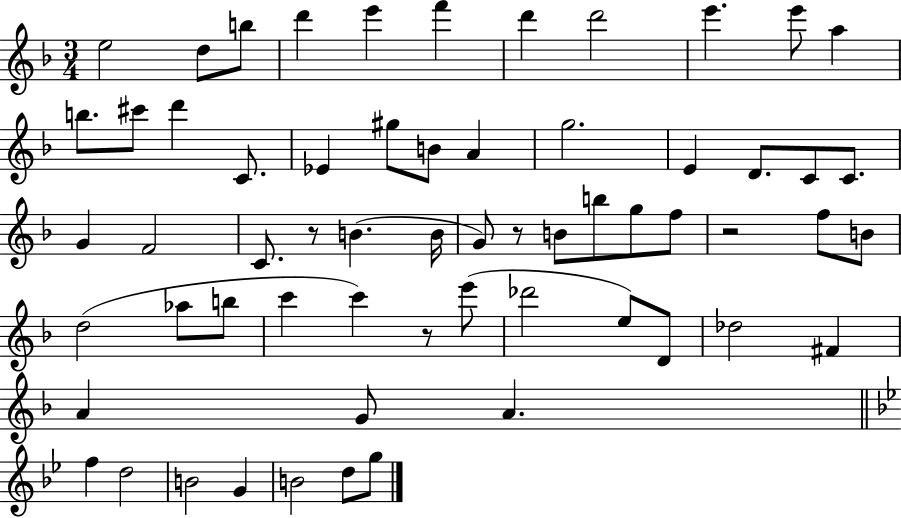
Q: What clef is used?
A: treble